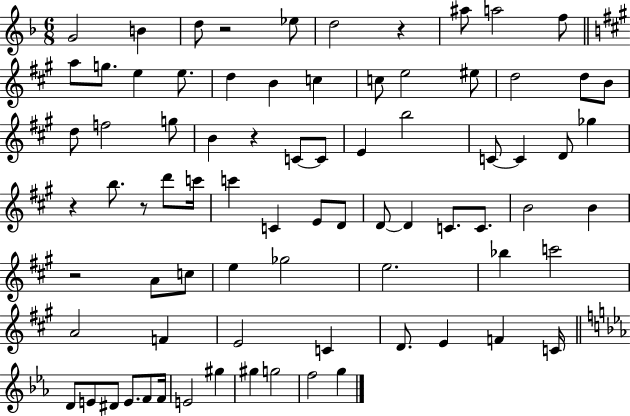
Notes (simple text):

G4/h B4/q D5/e R/h Eb5/e D5/h R/q A#5/e A5/h F5/e A5/e G5/e. E5/q E5/e. D5/q B4/q C5/q C5/e E5/h E#5/e D5/h D5/e B4/e D5/e F5/h G5/e B4/q R/q C4/e C4/e E4/q B5/h C4/e C4/q D4/e Gb5/q R/q B5/e. R/e D6/e C6/s C6/q C4/q E4/e D4/e D4/e D4/q C4/e. C4/e. B4/h B4/q R/h A4/e C5/e E5/q Gb5/h E5/h. Bb5/q C6/h A4/h F4/q E4/h C4/q D4/e. E4/q F4/q C4/s D4/e E4/e D#4/e E4/e. F4/e F4/s E4/h G#5/q G#5/q G5/h F5/h G5/q